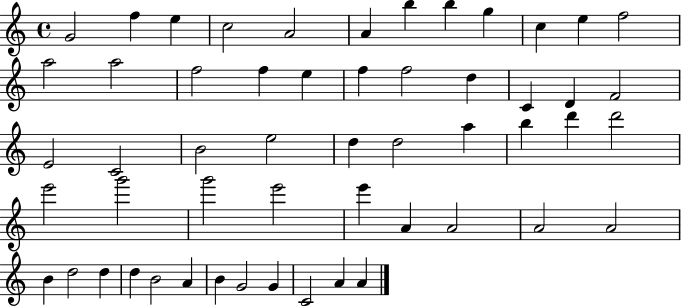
G4/h F5/q E5/q C5/h A4/h A4/q B5/q B5/q G5/q C5/q E5/q F5/h A5/h A5/h F5/h F5/q E5/q F5/q F5/h D5/q C4/q D4/q F4/h E4/h C4/h B4/h E5/h D5/q D5/h A5/q B5/q D6/q D6/h E6/h G6/h G6/h E6/h E6/q A4/q A4/h A4/h A4/h B4/q D5/h D5/q D5/q B4/h A4/q B4/q G4/h G4/q C4/h A4/q A4/q